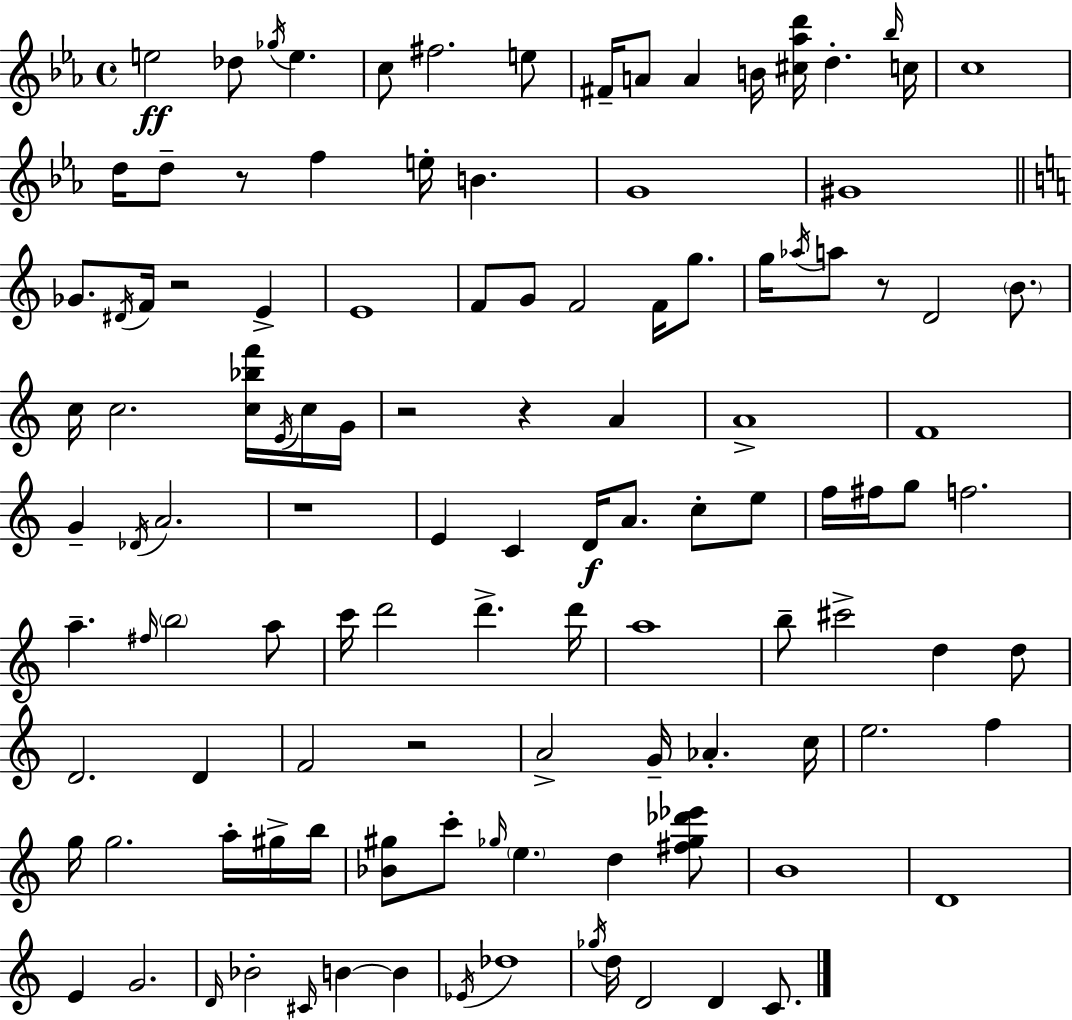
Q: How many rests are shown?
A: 7